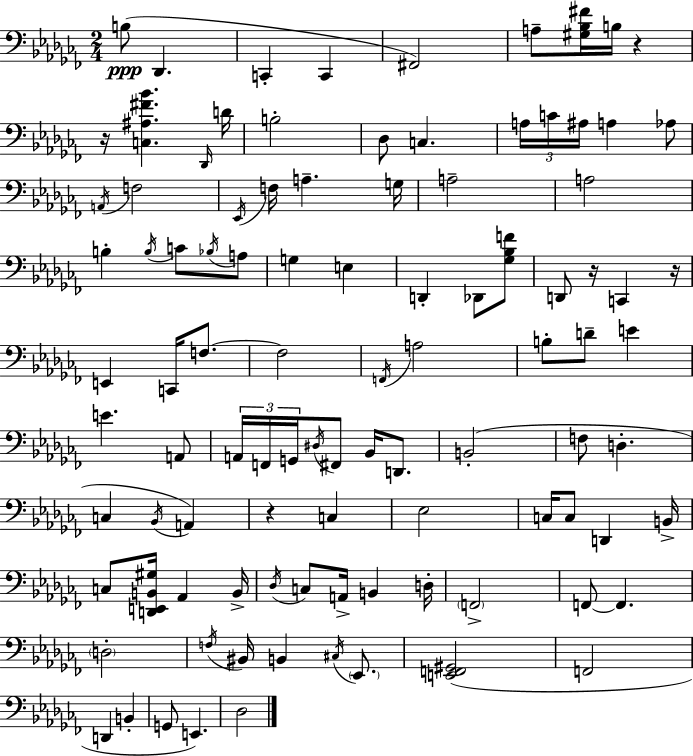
B3/e Db2/q. C2/q C2/q F#2/h A3/e [G#3,Bb3,F#4]/s B3/s R/q R/s [C3,A#3,F#4,Bb4]/q. {Db2/s} D4/s B3/h Db3/e C3/q. 3(A3/s C4/s A#3/s) A3/q Ab3/e {A2/s} F3/h {Eb2/s} F3/s A3/q. G3/s A3/h A3/h B3/q {B3/s} C4/e {Bb3/s} A3/e G3/q E3/q D2/q Db2/e [Gb3,Bb3,F4]/e D2/e R/s C2/q R/s E2/q C2/s F3/e. F3/h {F2/s} A3/h B3/e D4/e E4/q E4/q. A2/e 3(A2/s F2/s G2/s) {D#3/s} F#2/e Bb2/s D2/e. B2/h F3/e D3/q. C3/q {Bb2/s} A2/q R/q C3/q Eb3/h C3/s C3/e D2/q B2/s C3/e [D2,E2,B2,G#3]/s Ab2/q B2/s {Db3/s} C3/e A2/s B2/q D3/s F2/h F2/e F2/q. D3/h {F3/s} B#2/s B2/q {C#3/s} Eb2/e. [E2,F2,G#2]/h F2/h D2/q B2/q G2/e E2/q. Db3/h